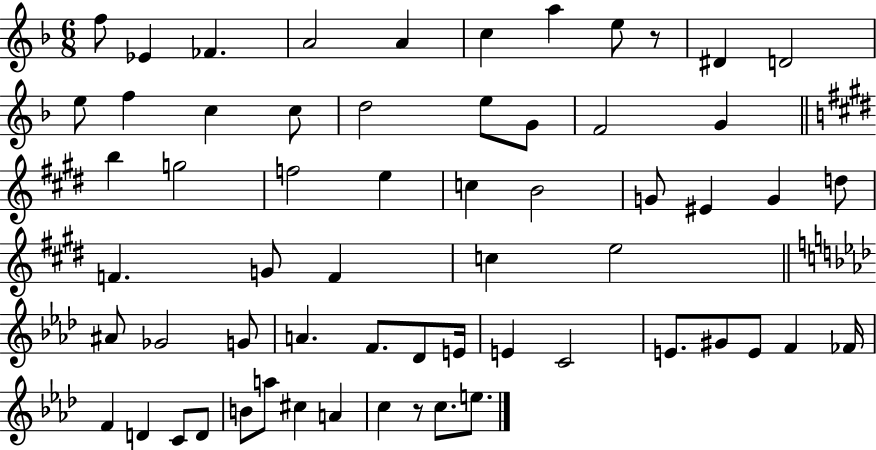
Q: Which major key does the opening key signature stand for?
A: F major